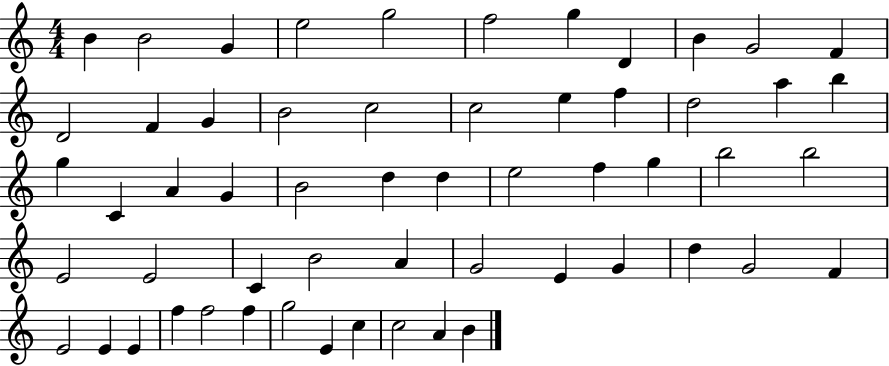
B4/q B4/h G4/q E5/h G5/h F5/h G5/q D4/q B4/q G4/h F4/q D4/h F4/q G4/q B4/h C5/h C5/h E5/q F5/q D5/h A5/q B5/q G5/q C4/q A4/q G4/q B4/h D5/q D5/q E5/h F5/q G5/q B5/h B5/h E4/h E4/h C4/q B4/h A4/q G4/h E4/q G4/q D5/q G4/h F4/q E4/h E4/q E4/q F5/q F5/h F5/q G5/h E4/q C5/q C5/h A4/q B4/q